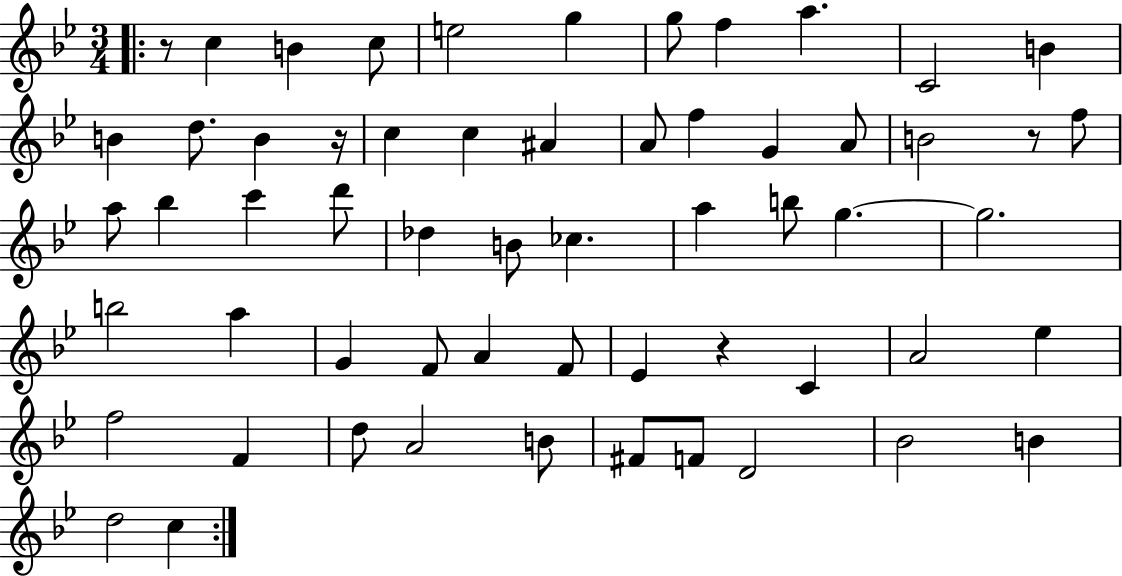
{
  \clef treble
  \numericTimeSignature
  \time 3/4
  \key bes \major
  \repeat volta 2 { \bar ".|:" r8 c''4 b'4 c''8 | e''2 g''4 | g''8 f''4 a''4. | c'2 b'4 | \break b'4 d''8. b'4 r16 | c''4 c''4 ais'4 | a'8 f''4 g'4 a'8 | b'2 r8 f''8 | \break a''8 bes''4 c'''4 d'''8 | des''4 b'8 ces''4. | a''4 b''8 g''4.~ | g''2. | \break b''2 a''4 | g'4 f'8 a'4 f'8 | ees'4 r4 c'4 | a'2 ees''4 | \break f''2 f'4 | d''8 a'2 b'8 | fis'8 f'8 d'2 | bes'2 b'4 | \break d''2 c''4 | }
}